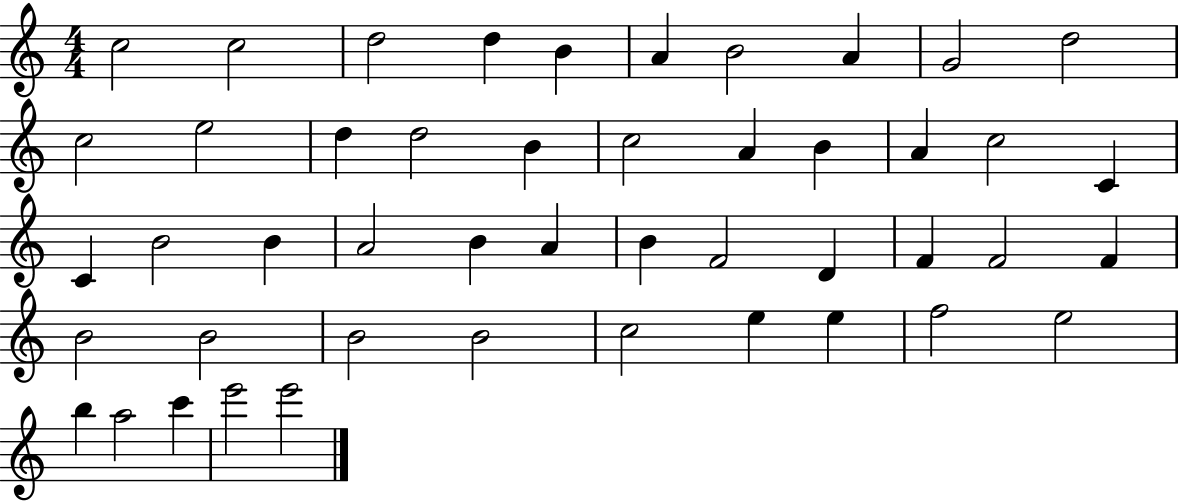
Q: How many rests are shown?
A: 0